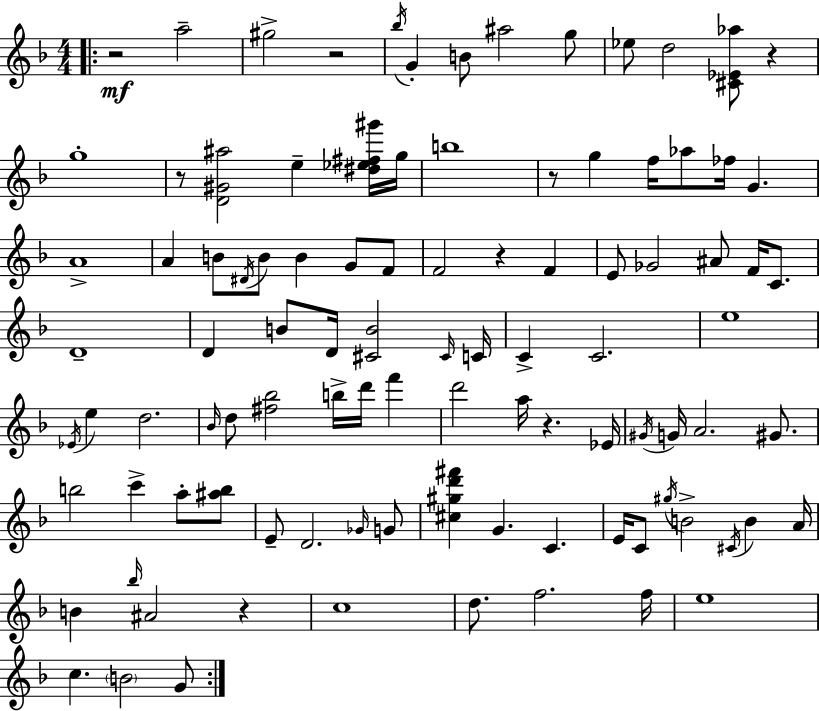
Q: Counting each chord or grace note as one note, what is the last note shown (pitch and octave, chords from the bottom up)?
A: G4